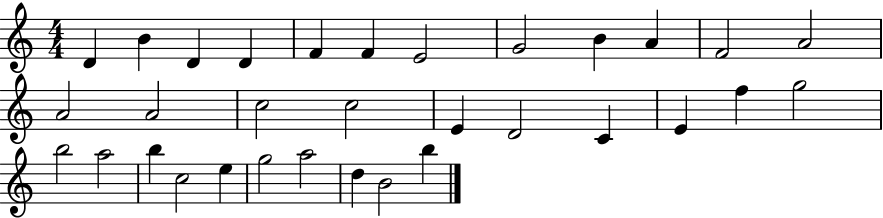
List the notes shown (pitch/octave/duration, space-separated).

D4/q B4/q D4/q D4/q F4/q F4/q E4/h G4/h B4/q A4/q F4/h A4/h A4/h A4/h C5/h C5/h E4/q D4/h C4/q E4/q F5/q G5/h B5/h A5/h B5/q C5/h E5/q G5/h A5/h D5/q B4/h B5/q